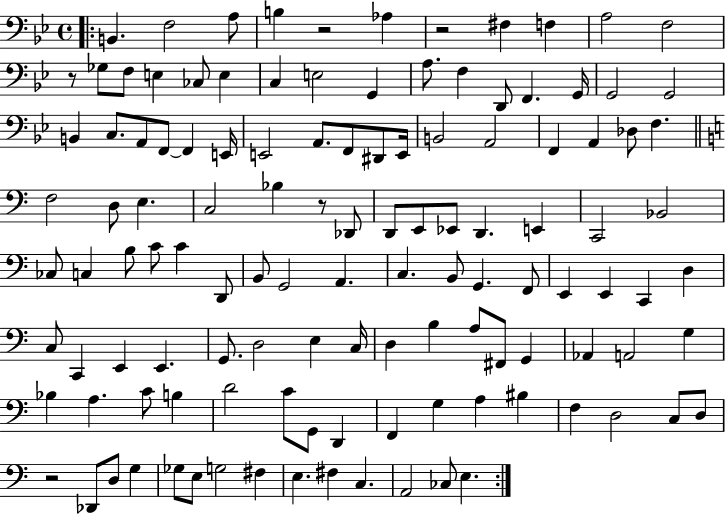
X:1
T:
M:C
L:1/8
K:Bb clef=bass
|: =B,,3 F,4 A, | =B,2 z4 _A,2 | z4 ^F,2 =F,2 | A,4 F,4 |
z _G, F, =E,2 _C, =E,2 | C,2 =E,4 G,,2 | A,3/2 F,2 D,, F,,3 G,,/2 | G,,4 G,,4 |
=B,,2 C,3/2 A,, F,,- F,,2 =E,,/2 | =E,,4 A,,3/2 F,, ^D,, =E,,/2 | =B,,4 A,,4 | F,,2 A,,2 _D, F,3 ||
K:C clef=bass
F,4 D, E,3 | C,4 _B,2 z _D,, | D,, E,, _E,, D,,3 =E,,2 | C,,4 _B,,4 |
_C, =C,2 B, =C =C2 D,, | B,, G,,4 A,,3 | C,3 B,, G,,3 F,, | E,,2 E,,2 C,,2 D,2 |
C, C,,2 E,,2 E,,3 | G,,3/2 D,4 E,2 C,/2 | D,2 B,2 A, ^F,, G,,2 | _A,,2 =A,,4 G,2 |
_B,2 A,3 C =B,2 | D4 C G,, D,,2 | F,,2 G,2 A,2 ^B,2 | F,2 D,4 C, D, |
z4 _D,, =D, G,2 | _G, E, =G,4 ^F,2 | E,3 ^F,2 C,3 | A,,4 _C, E,3 :|